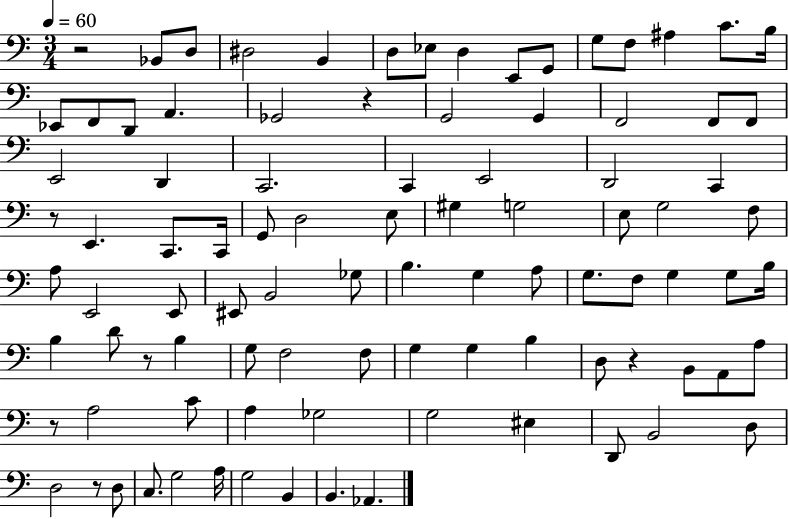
R/h Bb2/e D3/e D#3/h B2/q D3/e Eb3/e D3/q E2/e G2/e G3/e F3/e A#3/q C4/e. B3/s Eb2/e F2/e D2/e A2/q. Gb2/h R/q G2/h G2/q F2/h F2/e F2/e E2/h D2/q C2/h. C2/q E2/h D2/h C2/q R/e E2/q. C2/e. C2/s G2/e D3/h E3/e G#3/q G3/h E3/e G3/h F3/e A3/e E2/h E2/e E#2/e B2/h Gb3/e B3/q. G3/q A3/e G3/e. F3/e G3/q G3/e B3/s B3/q D4/e R/e B3/q G3/e F3/h F3/e G3/q G3/q B3/q D3/e R/q B2/e A2/e A3/e R/e A3/h C4/e A3/q Gb3/h G3/h E#3/q D2/e B2/h D3/e D3/h R/e D3/e C3/e. G3/h A3/s G3/h B2/q B2/q. Ab2/q.